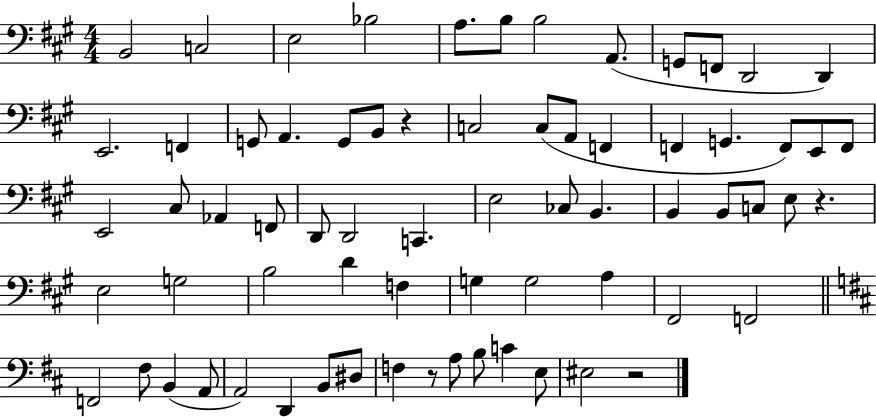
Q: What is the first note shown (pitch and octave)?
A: B2